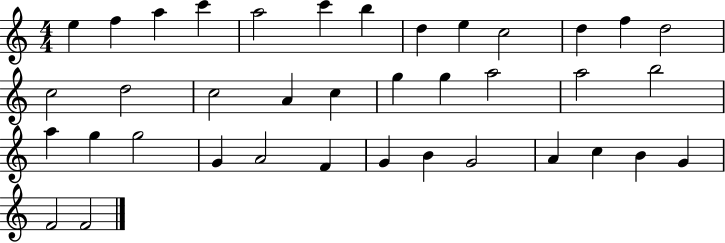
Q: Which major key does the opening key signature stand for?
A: C major